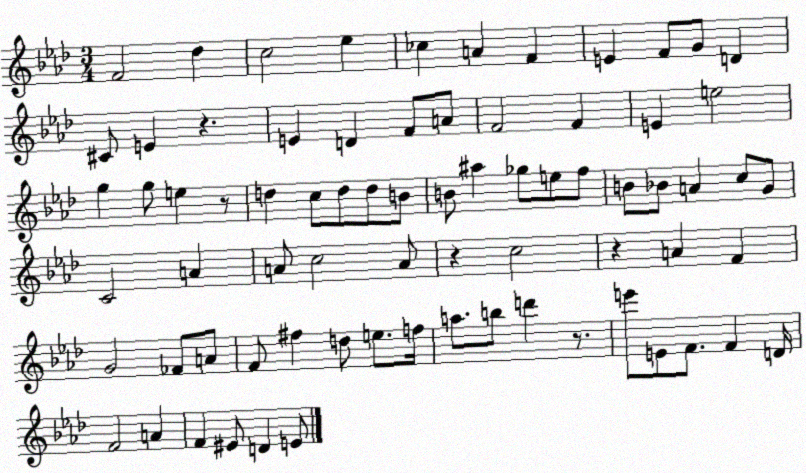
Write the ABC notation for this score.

X:1
T:
M:3/4
L:1/8
K:Ab
F4 d2 | c4 e2 | _c2 =A2 F2 | =E2 F G =D2 |
^C =E2 z3 | =E2 =D2 F =A | F4 F2 | =E2 =e4 |
g2 g =e2 z | =d2 c =d =d =B | =B ^a2 _g =e f | =B _B =A2 c G |
C4 =A2 | =A c4 =A | z2 c4 | z2 =A2 F2 |
G4 _F =A | F ^f2 =d =e3/2 =f/2 | =a3/2 =b =d'2 z3/2 | =e' =E F3/2 F2 =D/2 |
F4 =A2 | F2 ^E =D2 =E |]